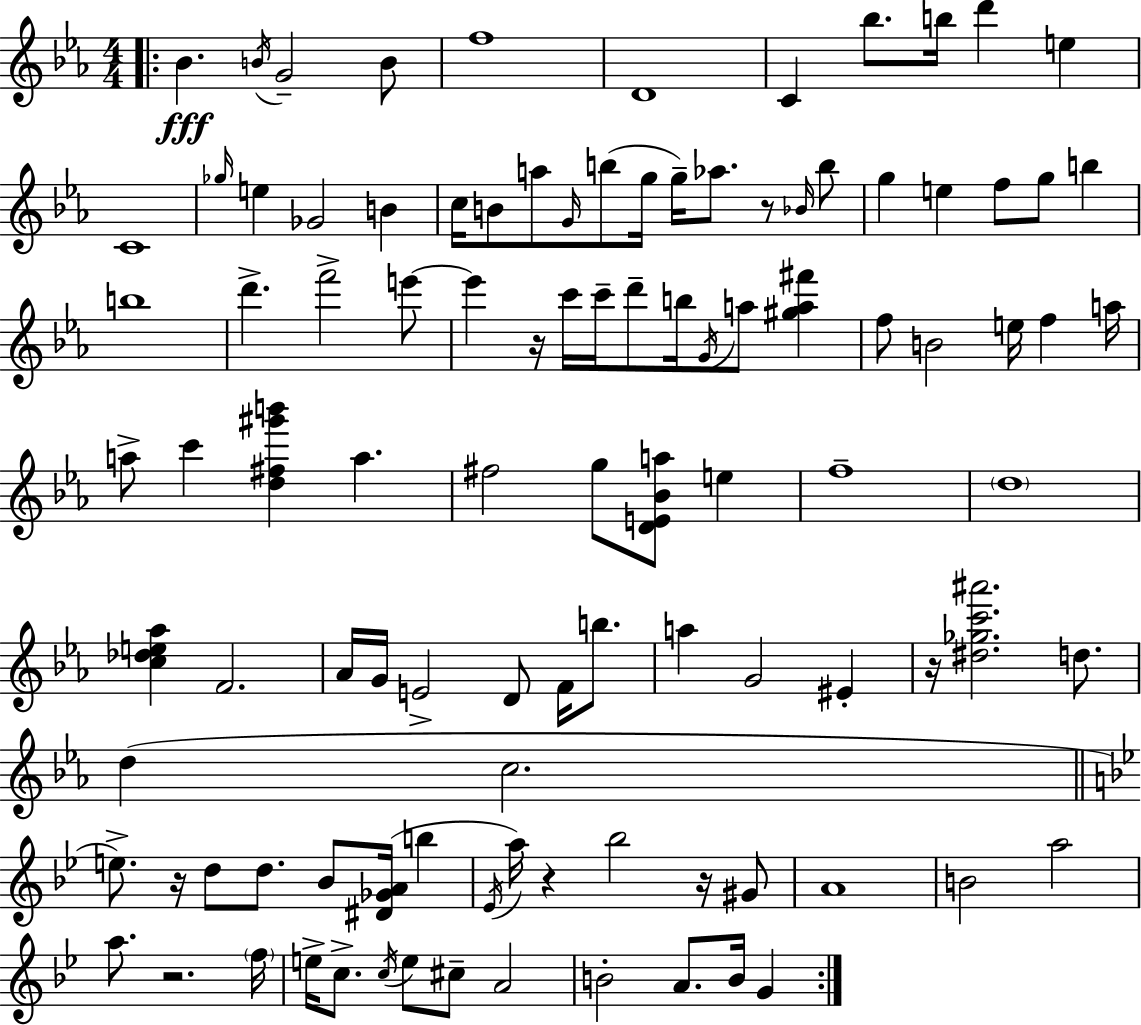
{
  \clef treble
  \numericTimeSignature
  \time 4/4
  \key ees \major
  \repeat volta 2 { \bar ".|:" bes'4.\fff \acciaccatura { b'16 } g'2-- b'8 | f''1 | d'1 | c'4 bes''8. b''16 d'''4 e''4 | \break c'1 | \grace { ges''16 } e''4 ges'2 b'4 | c''16 b'8 a''8 \grace { g'16 } b''8( g''16 g''16--) aes''8. r8 \grace { bes'16 } b''8 | g''4 e''4 f''8 g''8 b''4 | \break b''1 | d'''4.-> f'''2-> e'''8~ | e'''4 r16 c'''16 c'''16-- d'''8-- b''16 \acciaccatura { g'16 } a''8 <gis'' a'' fis'''>4 | f''8 b'2 e''16 f''4 a''16 | \break a''8-> c'''4 <d'' fis'' gis''' b'''>4 a''4. | fis''2 g''8 <d' e' bes' a''>8 e''4 | f''1-- | \parenthesize d''1 | \break <c'' des'' e'' aes''>4 f'2. | aes'16 g'16 e'2-> d'8 f'16 b''8. | a''4 g'2 eis'4-. | r16 <dis'' ges'' c''' ais'''>2. d''8. | \break d''4( c''2. | \bar "||" \break \key g \minor e''8.->) r16 d''8 d''8. bes'8 <dis' ges' a'>16( b''4 | \acciaccatura { ees'16 } a''16) r4 bes''2 r16 gis'8 | a'1 | b'2 a''2 | \break a''8. r2. \parenthesize f''16 | e''16-> c''8.-> \acciaccatura { c''16 } e''8 cis''8-- a'2 | b'2-. a'8. b'16 g'4 | }
}